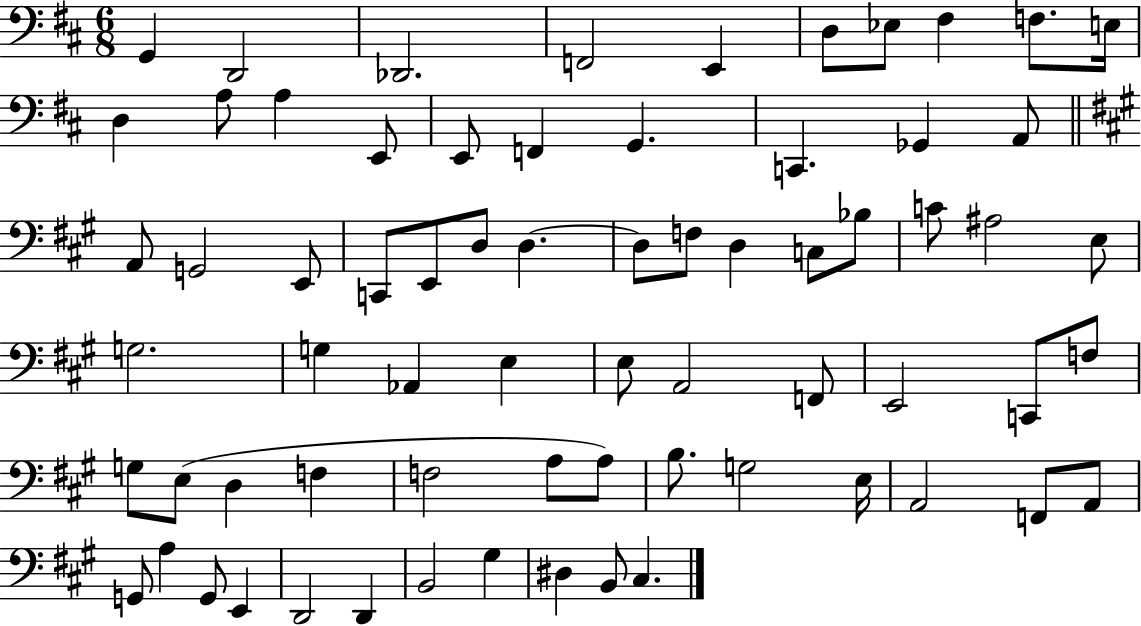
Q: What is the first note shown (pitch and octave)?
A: G2